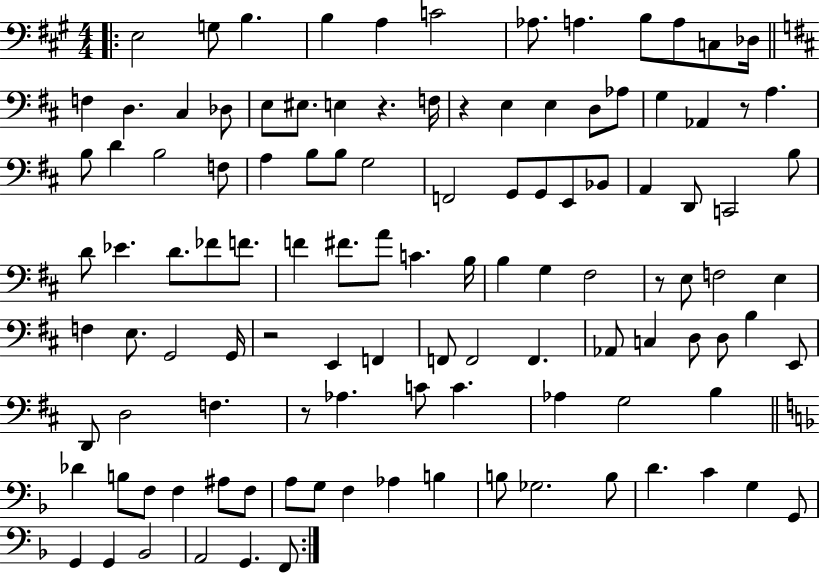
{
  \clef bass
  \numericTimeSignature
  \time 4/4
  \key a \major
  \repeat volta 2 { \bar ".|:" e2 g8 b4. | b4 a4 c'2 | aes8. a4. b8 a8 c8 des16 | \bar "||" \break \key d \major f4 d4. cis4 des8 | e8 eis8. e4 r4. f16 | r4 e4 e4 d8 aes8 | g4 aes,4 r8 a4. | \break b8 d'4 b2 f8 | a4 b8 b8 g2 | f,2 g,8 g,8 e,8 bes,8 | a,4 d,8 c,2 b8 | \break d'8 ees'4. d'8. fes'8 f'8. | f'4 fis'8. a'8 c'4. b16 | b4 g4 fis2 | r8 e8 f2 e4 | \break f4 e8. g,2 g,16 | r2 e,4 f,4 | f,8 f,2 f,4. | aes,8 c4 d8 d8 b4 e,8 | \break d,8 d2 f4. | r8 aes4. c'8 c'4. | aes4 g2 b4 | \bar "||" \break \key f \major des'4 b8 f8 f4 ais8 f8 | a8 g8 f4 aes4 b4 | b8 ges2. b8 | d'4. c'4 g4 g,8 | \break g,4 g,4 bes,2 | a,2 g,4. f,8 | }
}